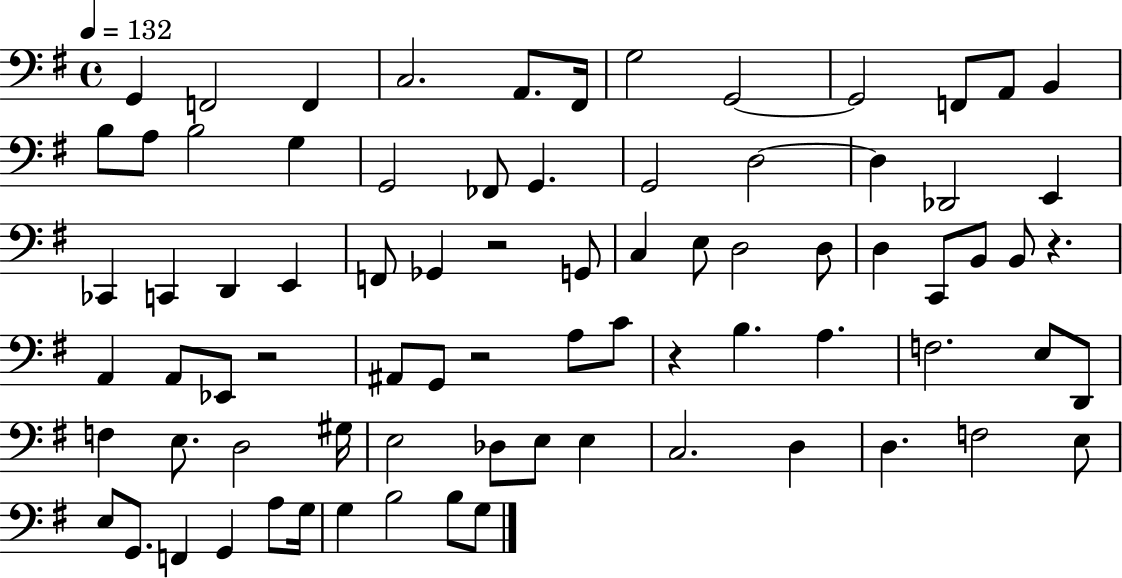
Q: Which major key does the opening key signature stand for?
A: G major